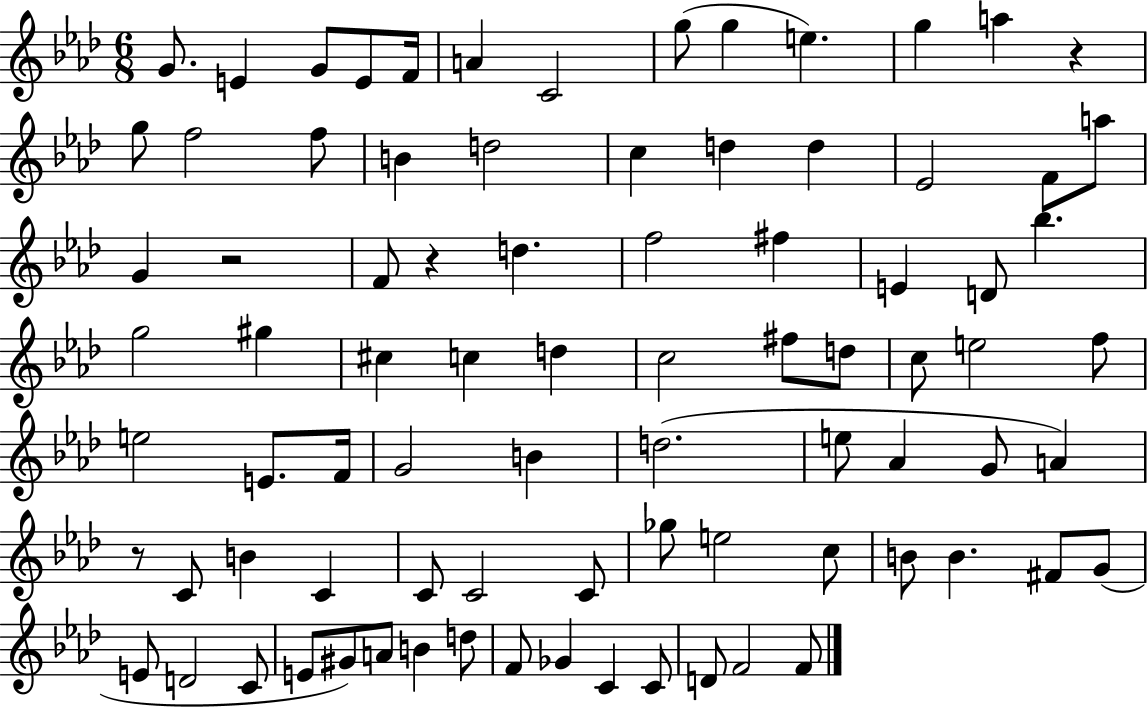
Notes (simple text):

G4/e. E4/q G4/e E4/e F4/s A4/q C4/h G5/e G5/q E5/q. G5/q A5/q R/q G5/e F5/h F5/e B4/q D5/h C5/q D5/q D5/q Eb4/h F4/e A5/e G4/q R/h F4/e R/q D5/q. F5/h F#5/q E4/q D4/e Bb5/q. G5/h G#5/q C#5/q C5/q D5/q C5/h F#5/e D5/e C5/e E5/h F5/e E5/h E4/e. F4/s G4/h B4/q D5/h. E5/e Ab4/q G4/e A4/q R/e C4/e B4/q C4/q C4/e C4/h C4/e Gb5/e E5/h C5/e B4/e B4/q. F#4/e G4/e E4/e D4/h C4/e E4/e G#4/e A4/e B4/q D5/e F4/e Gb4/q C4/q C4/e D4/e F4/h F4/e